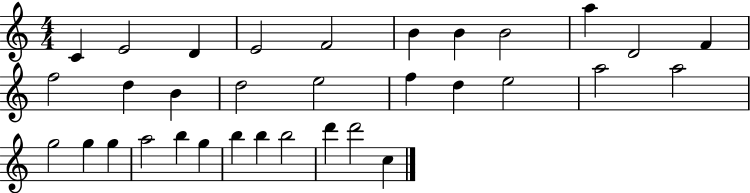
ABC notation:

X:1
T:
M:4/4
L:1/8
K:C
C2 E4 D2 | E4 F4 | B2 B2 B4 | a2 D4 F2 |
f4 d2 B2 | d4 e4 | f2 d2 e4 | a4 a4 |
g4 g2 g2 | a4 b2 g2 | b2 b2 b4 | d'2 d'4 c2 |]